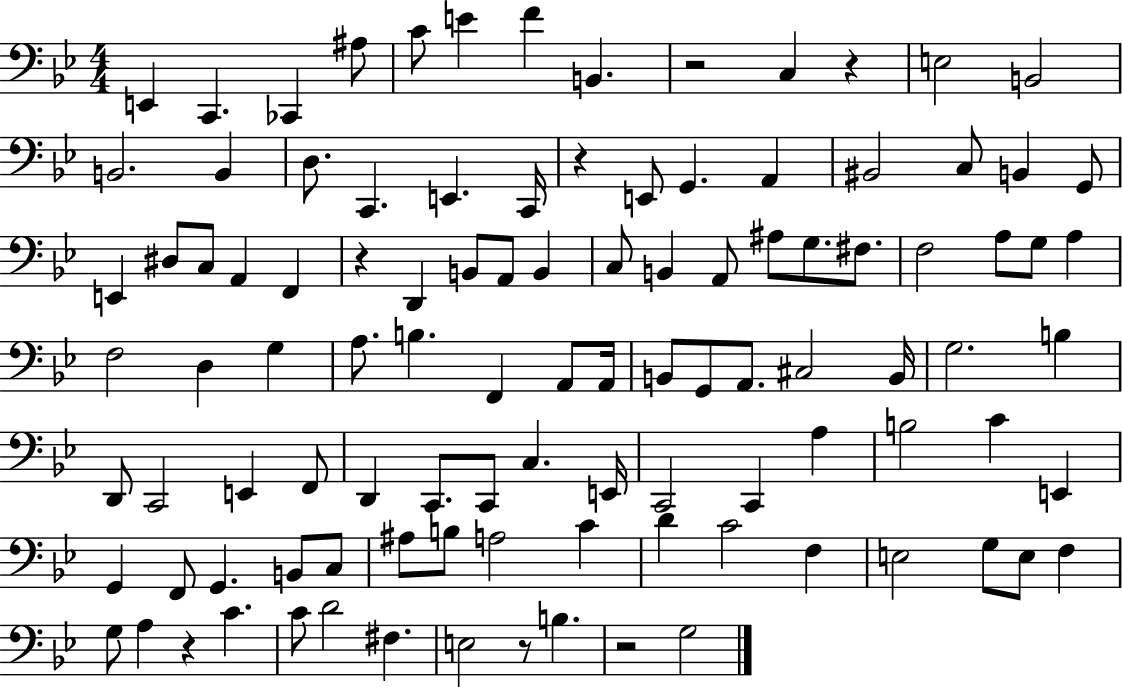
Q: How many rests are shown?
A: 7